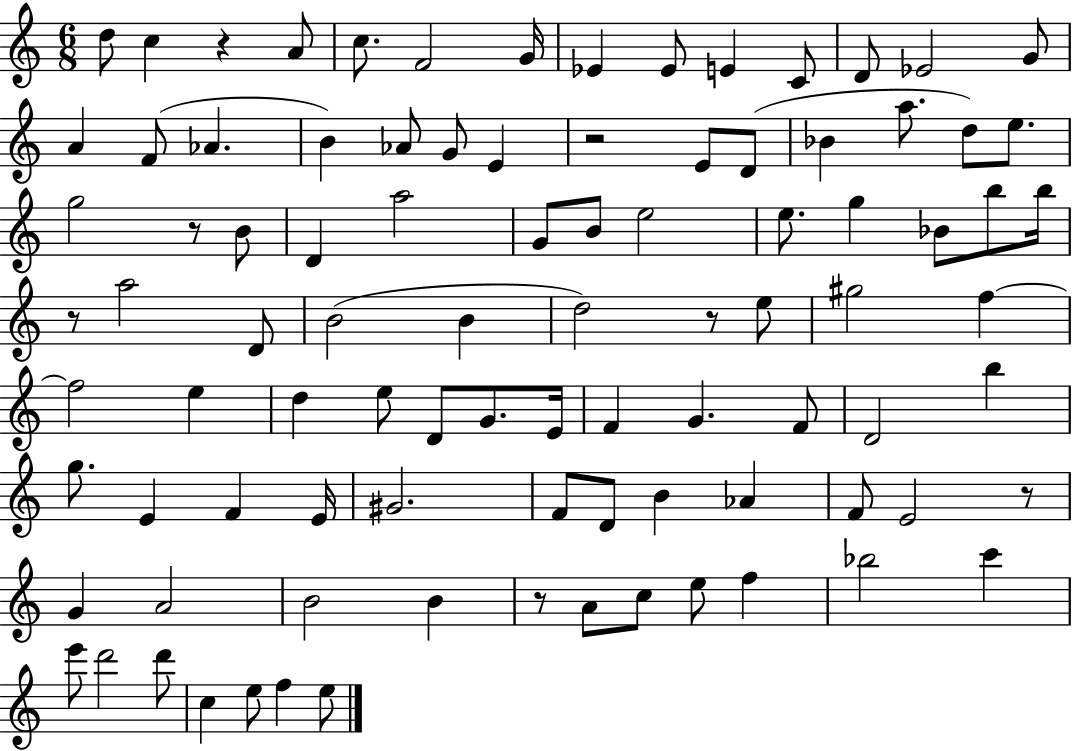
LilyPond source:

{
  \clef treble
  \numericTimeSignature
  \time 6/8
  \key c \major
  d''8 c''4 r4 a'8 | c''8. f'2 g'16 | ees'4 ees'8 e'4 c'8 | d'8 ees'2 g'8 | \break a'4 f'8( aes'4. | b'4) aes'8 g'8 e'4 | r2 e'8 d'8( | bes'4 a''8. d''8) e''8. | \break g''2 r8 b'8 | d'4 a''2 | g'8 b'8 e''2 | e''8. g''4 bes'8 b''8 b''16 | \break r8 a''2 d'8 | b'2( b'4 | d''2) r8 e''8 | gis''2 f''4~ | \break f''2 e''4 | d''4 e''8 d'8 g'8. e'16 | f'4 g'4. f'8 | d'2 b''4 | \break g''8. e'4 f'4 e'16 | gis'2. | f'8 d'8 b'4 aes'4 | f'8 e'2 r8 | \break g'4 a'2 | b'2 b'4 | r8 a'8 c''8 e''8 f''4 | bes''2 c'''4 | \break e'''8 d'''2 d'''8 | c''4 e''8 f''4 e''8 | \bar "|."
}